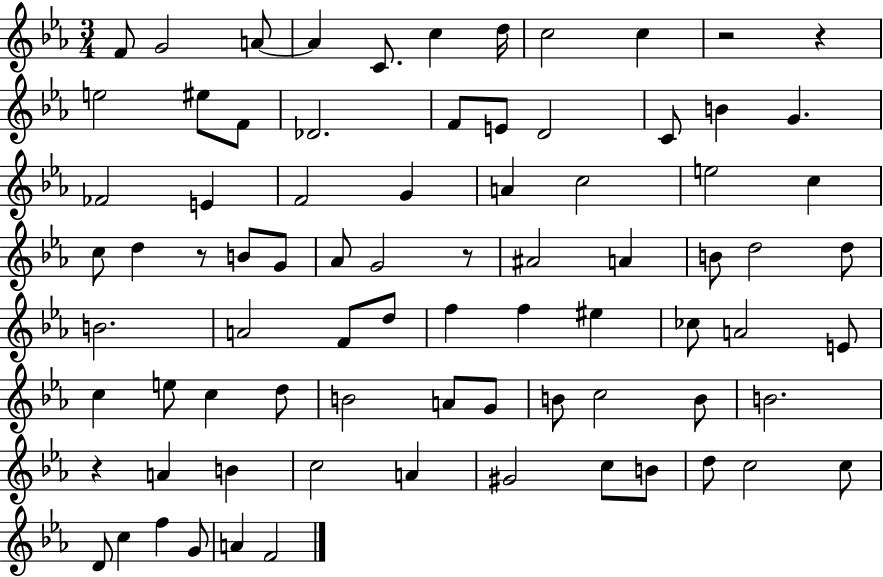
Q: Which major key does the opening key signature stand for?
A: Eb major